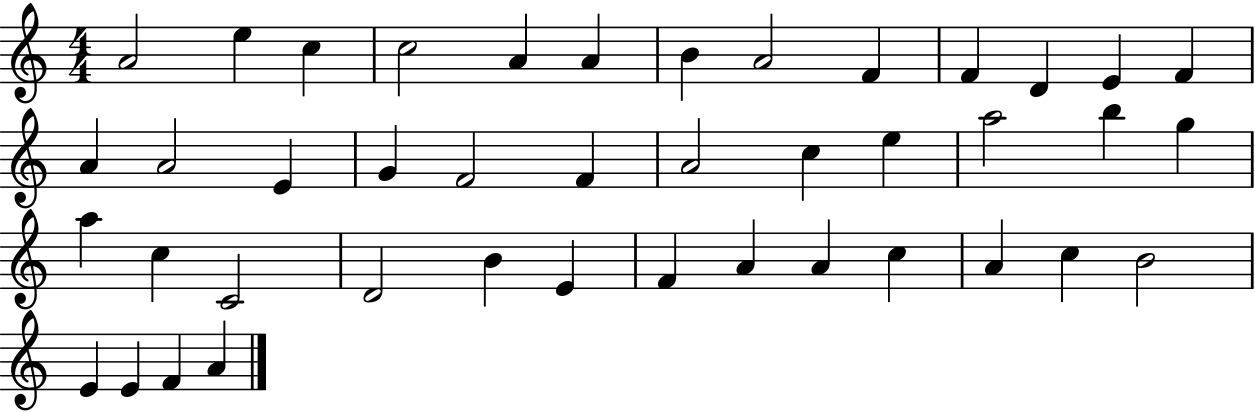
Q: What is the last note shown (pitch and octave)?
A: A4